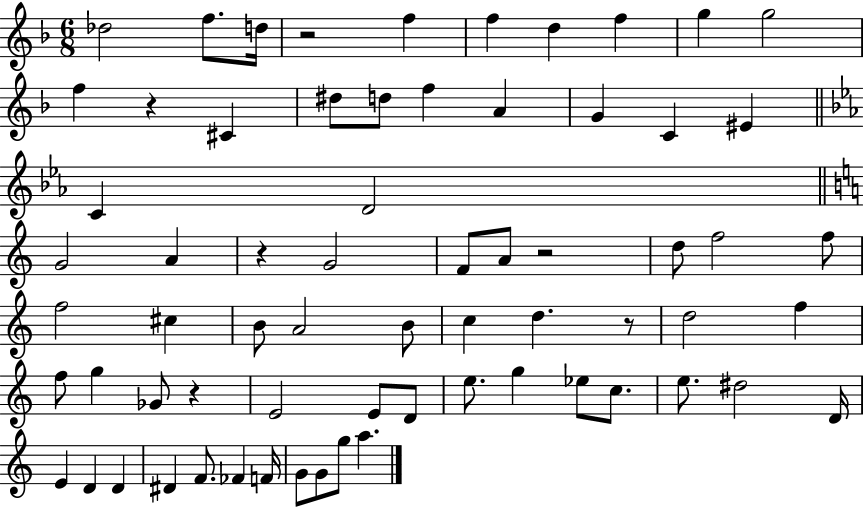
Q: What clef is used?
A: treble